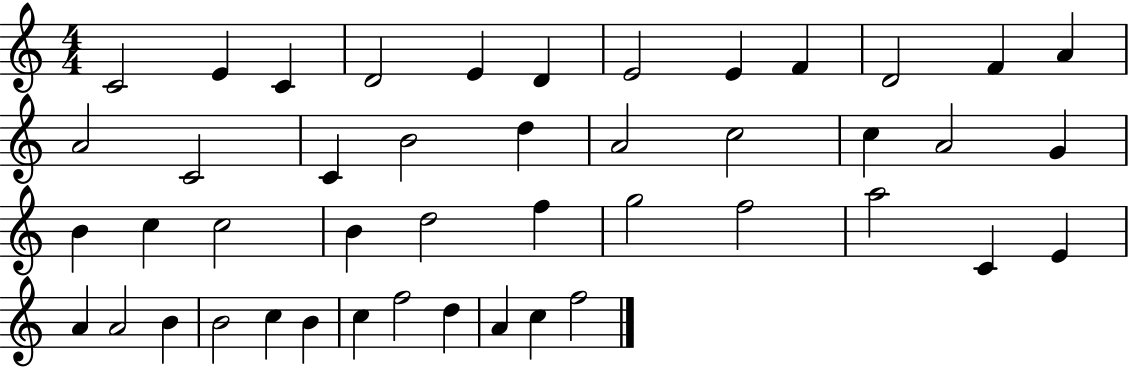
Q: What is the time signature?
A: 4/4